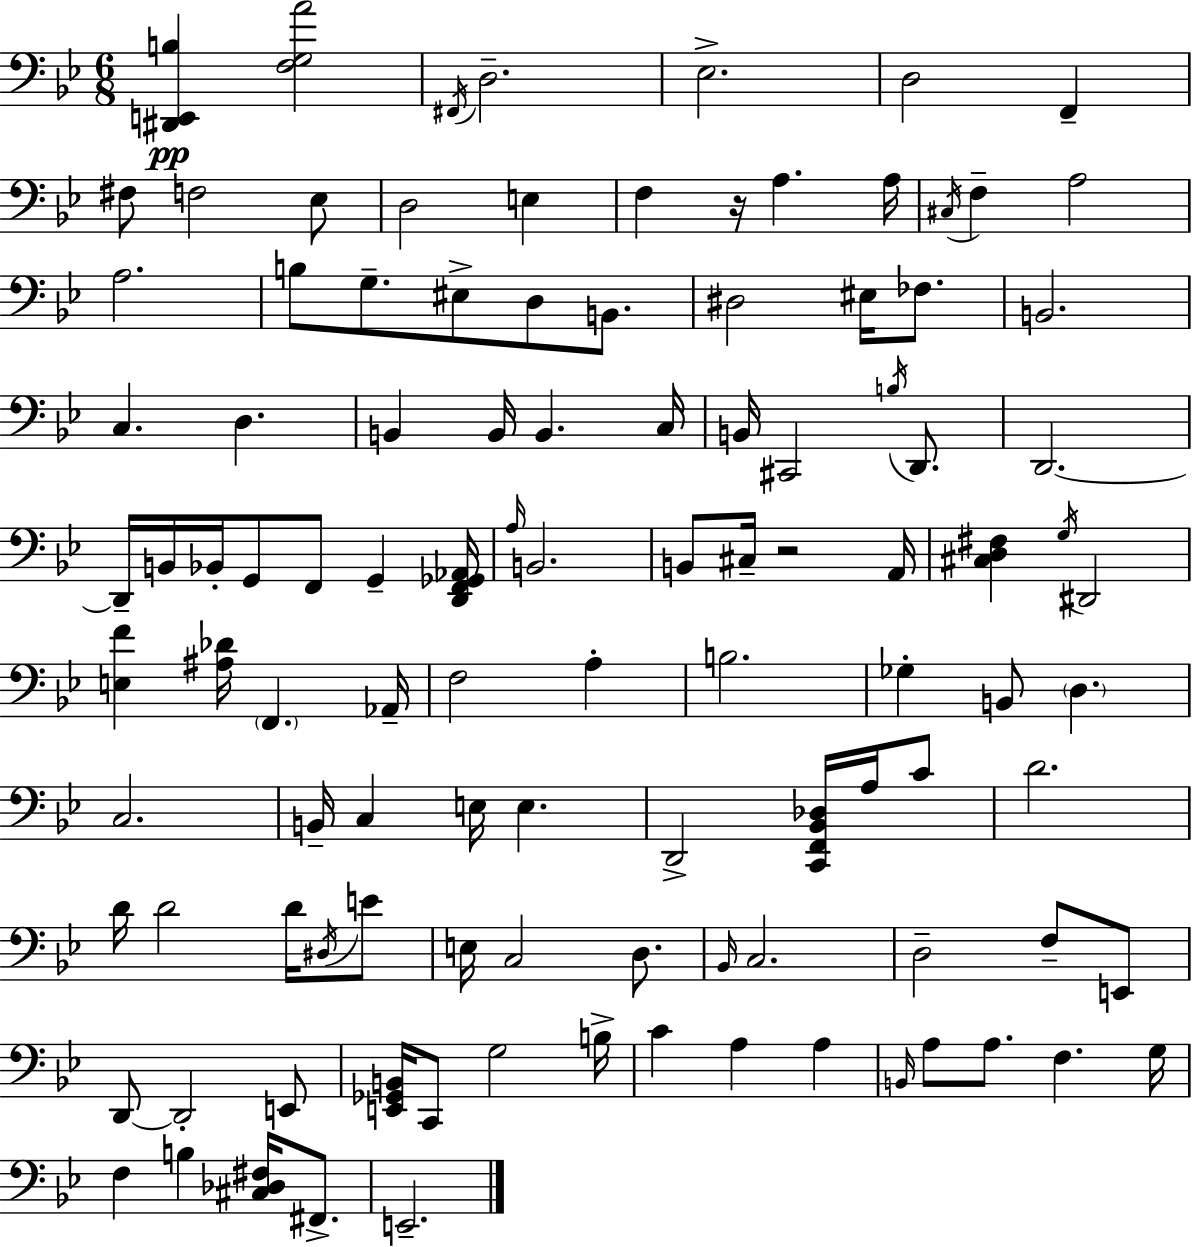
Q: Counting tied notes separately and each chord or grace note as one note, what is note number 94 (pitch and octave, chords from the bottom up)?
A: B3